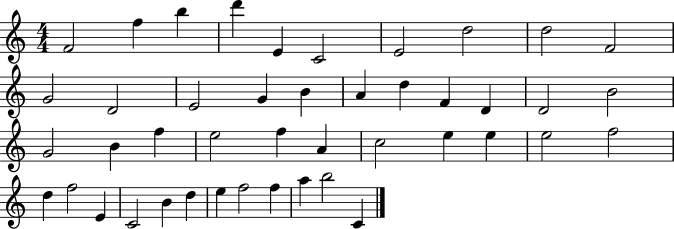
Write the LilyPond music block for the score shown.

{
  \clef treble
  \numericTimeSignature
  \time 4/4
  \key c \major
  f'2 f''4 b''4 | d'''4 e'4 c'2 | e'2 d''2 | d''2 f'2 | \break g'2 d'2 | e'2 g'4 b'4 | a'4 d''4 f'4 d'4 | d'2 b'2 | \break g'2 b'4 f''4 | e''2 f''4 a'4 | c''2 e''4 e''4 | e''2 f''2 | \break d''4 f''2 e'4 | c'2 b'4 d''4 | e''4 f''2 f''4 | a''4 b''2 c'4 | \break \bar "|."
}